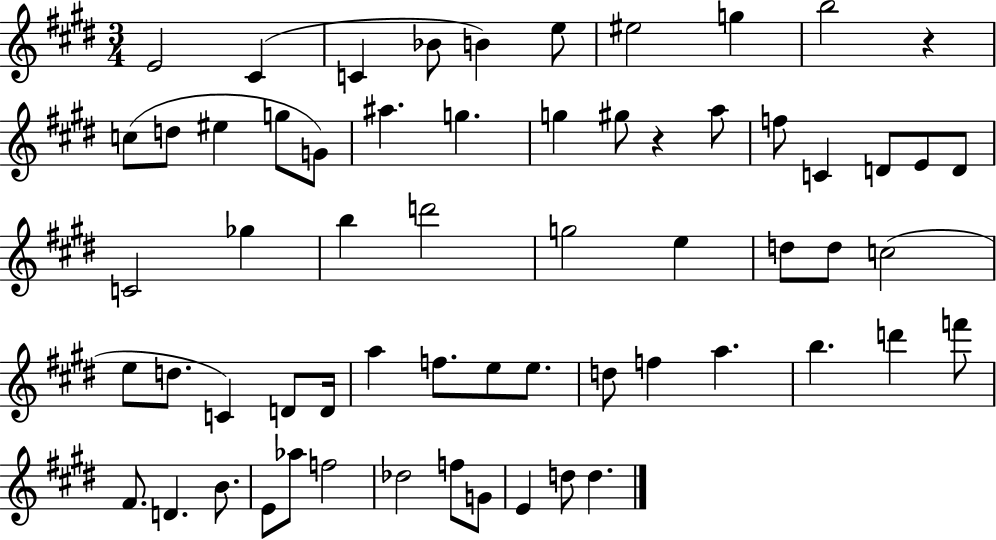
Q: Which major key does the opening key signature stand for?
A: E major